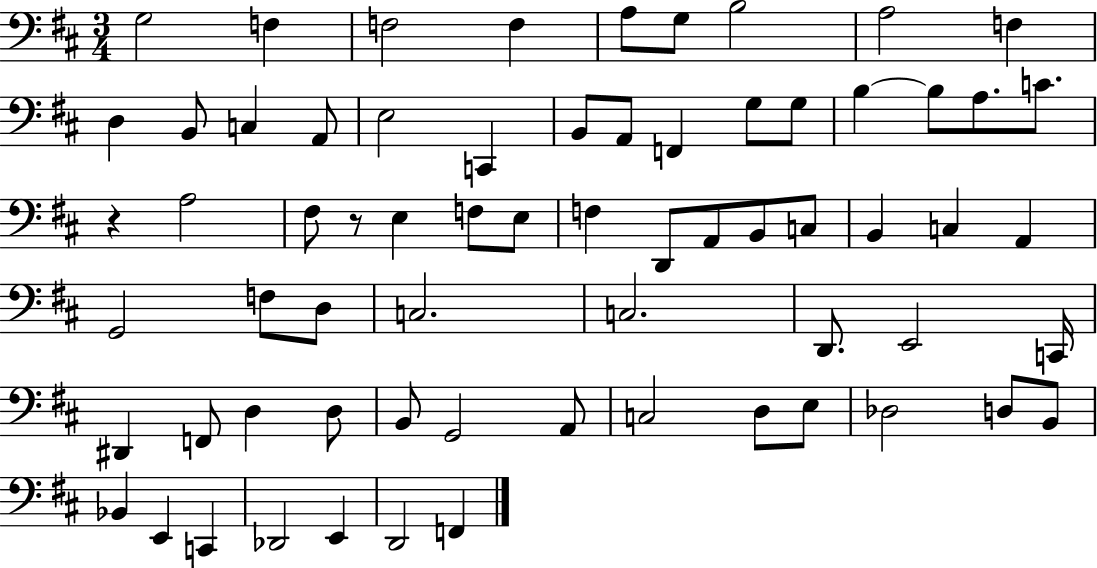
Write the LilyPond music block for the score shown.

{
  \clef bass
  \numericTimeSignature
  \time 3/4
  \key d \major
  g2 f4 | f2 f4 | a8 g8 b2 | a2 f4 | \break d4 b,8 c4 a,8 | e2 c,4 | b,8 a,8 f,4 g8 g8 | b4~ b8 a8. c'8. | \break r4 a2 | fis8 r8 e4 f8 e8 | f4 d,8 a,8 b,8 c8 | b,4 c4 a,4 | \break g,2 f8 d8 | c2. | c2. | d,8. e,2 c,16 | \break dis,4 f,8 d4 d8 | b,8 g,2 a,8 | c2 d8 e8 | des2 d8 b,8 | \break bes,4 e,4 c,4 | des,2 e,4 | d,2 f,4 | \bar "|."
}